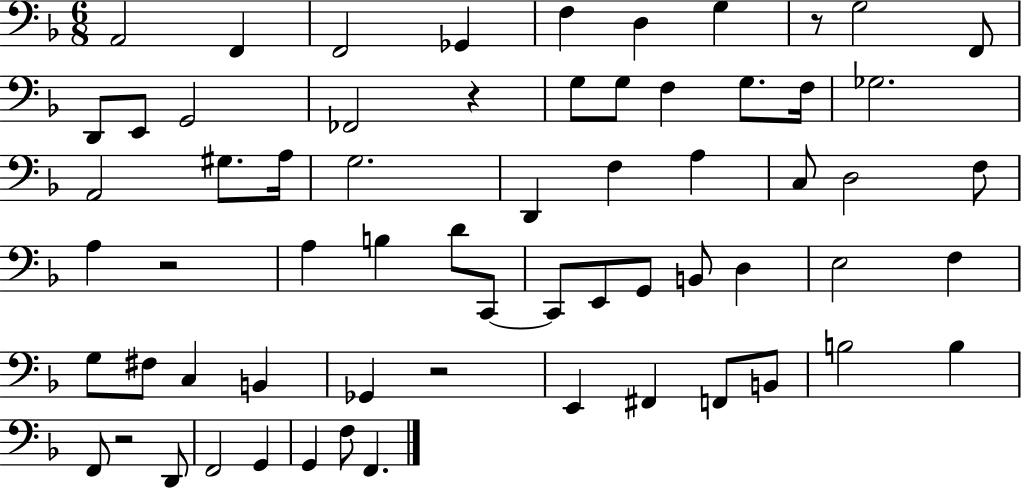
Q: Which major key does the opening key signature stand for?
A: F major